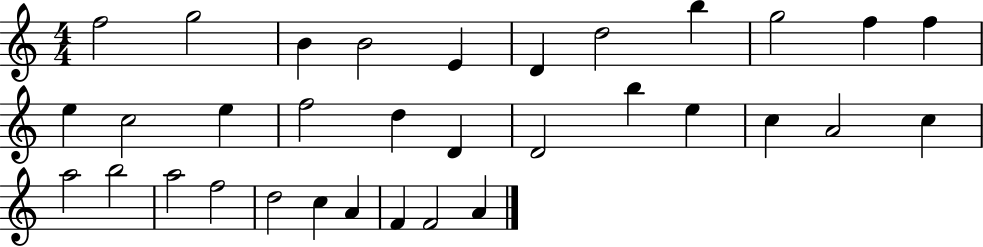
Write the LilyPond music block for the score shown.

{
  \clef treble
  \numericTimeSignature
  \time 4/4
  \key c \major
  f''2 g''2 | b'4 b'2 e'4 | d'4 d''2 b''4 | g''2 f''4 f''4 | \break e''4 c''2 e''4 | f''2 d''4 d'4 | d'2 b''4 e''4 | c''4 a'2 c''4 | \break a''2 b''2 | a''2 f''2 | d''2 c''4 a'4 | f'4 f'2 a'4 | \break \bar "|."
}